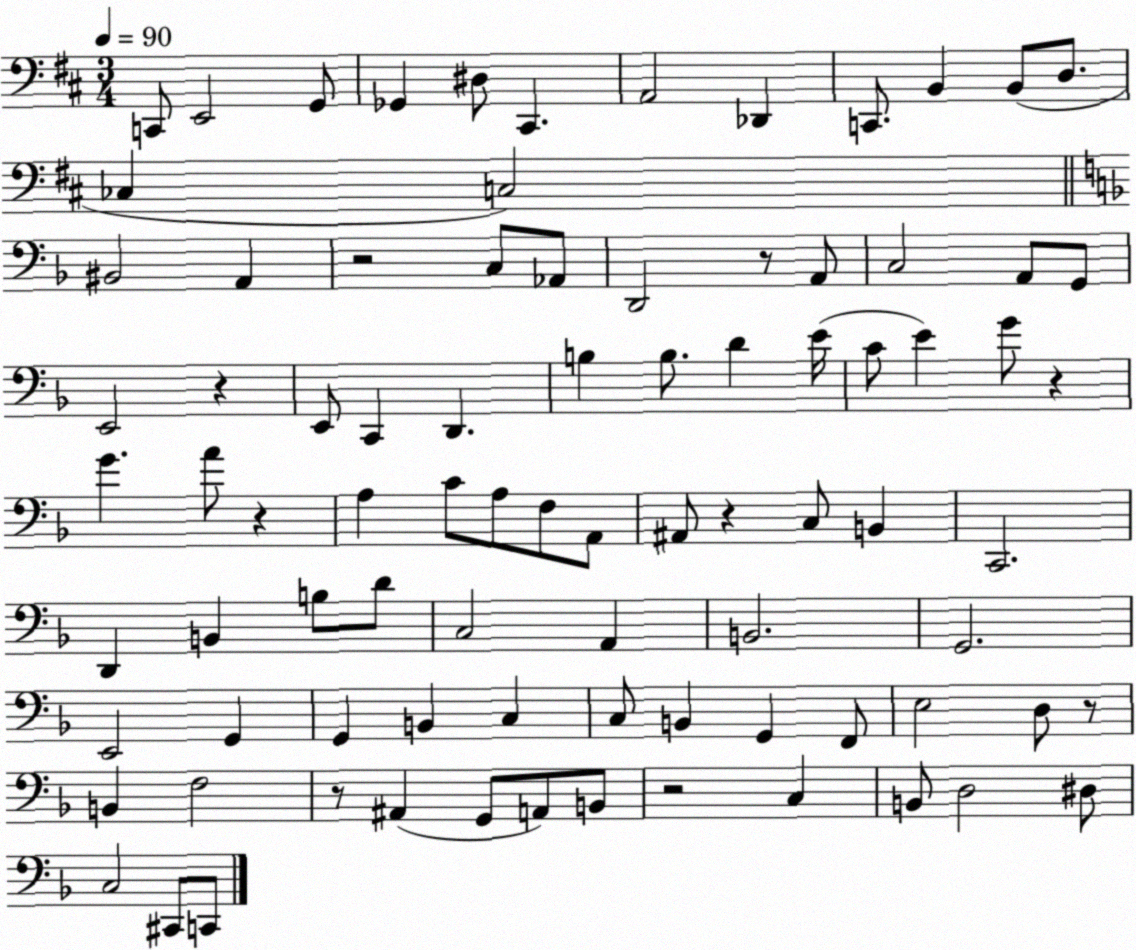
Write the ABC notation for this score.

X:1
T:
M:3/4
L:1/8
Q:1/4=90
K:D clef=bass
=C,, E,,4 G,, | _G,,2 ^D, C,,3 | A,,4 _D,,2 | =C,,3/2 B,,2 (B,, D,3/2 |
_C,2 =C,4) ||
K:F clef=bass
^B,,4 A,,2 | z4 C, _A,, | D,,4 z A,, | C,4 A,, G,, |
E,,4 z2 | E,, C,,2 D,,3 | =B,2 =B,3/2 D2 (E/2 | C E2) G z2 |
G3 A z2 | A,2 C A, F, A,, | ^A,, z2 C, =B,,2 | C,,6 |
D,,2 =B,,2 =B, D | C,4 A,,2 | =B,,6 | G,,6 |
E,,4 G,,2 | G,,2 =B,,2 C,2 | C, =B,,2 G,,2 F,, | E,4 D, z |
=B,,2 F,4 | z (^A,,2 G,, =A,,) =B,, | z4 C,2 | =B,, D,4 ^D, |
C,4 ^C,, =C,, |]